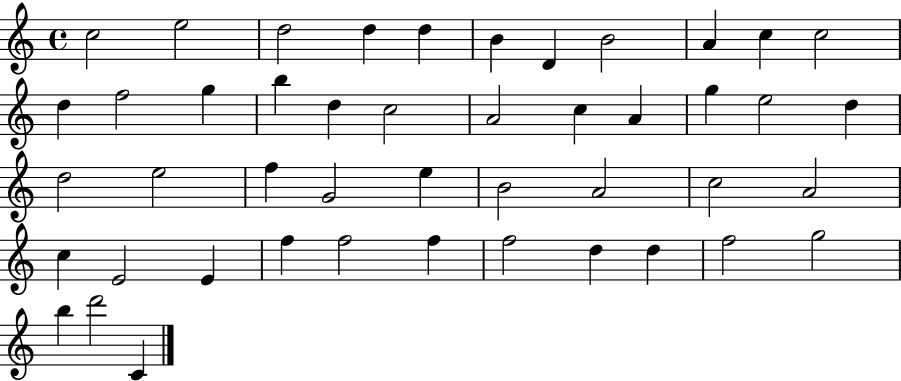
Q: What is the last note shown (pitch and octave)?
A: C4